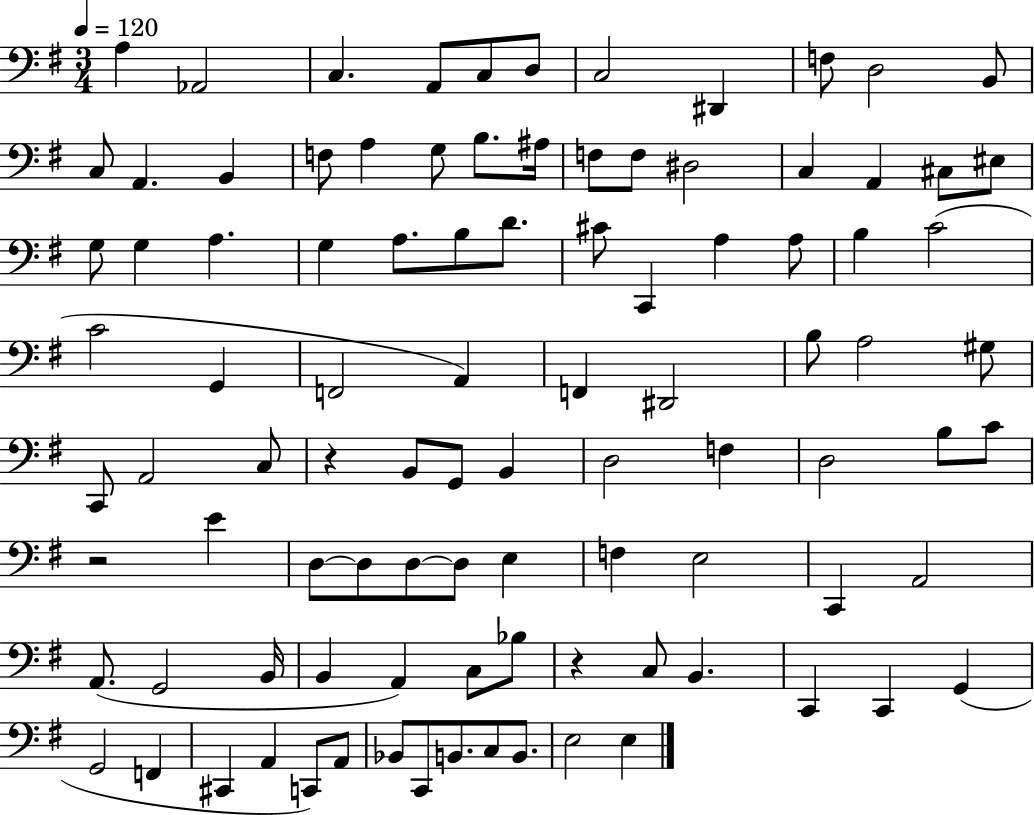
A3/q Ab2/h C3/q. A2/e C3/e D3/e C3/h D#2/q F3/e D3/h B2/e C3/e A2/q. B2/q F3/e A3/q G3/e B3/e. A#3/s F3/e F3/e D#3/h C3/q A2/q C#3/e E#3/e G3/e G3/q A3/q. G3/q A3/e. B3/e D4/e. C#4/e C2/q A3/q A3/e B3/q C4/h C4/h G2/q F2/h A2/q F2/q D#2/h B3/e A3/h G#3/e C2/e A2/h C3/e R/q B2/e G2/e B2/q D3/h F3/q D3/h B3/e C4/e R/h E4/q D3/e D3/e D3/e D3/e E3/q F3/q E3/h C2/q A2/h A2/e. G2/h B2/s B2/q A2/q C3/e Bb3/e R/q C3/e B2/q. C2/q C2/q G2/q G2/h F2/q C#2/q A2/q C2/e A2/e Bb2/e C2/e B2/e. C3/e B2/e. E3/h E3/q